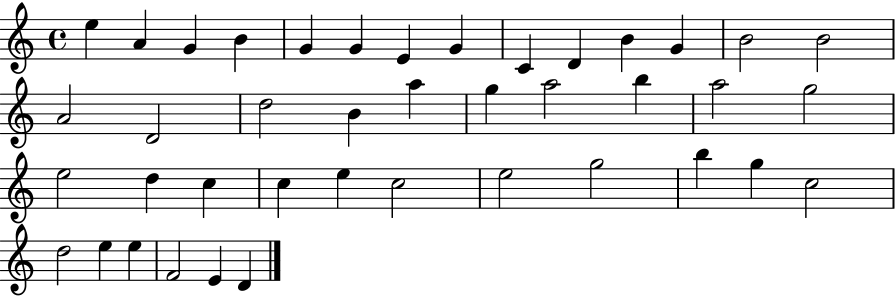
X:1
T:
M:C
L:1/8
K:C
e2 A2 G2 B2 | G2 G2 E2 G2 | C2 D2 B2 G2 | B4 B4 |
A4 D4 | d4 B2 a2 | g2 a4 b2 | a4 g4 |
e4 d2 c2 | c2 e2 c4 | e4 g4 | b2 g2 c4 |
d4 e2 e2 | F4 E2 D2 |]